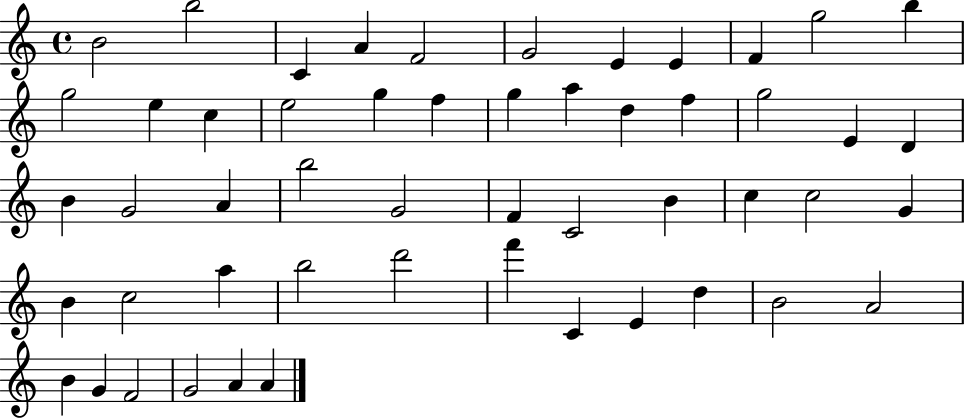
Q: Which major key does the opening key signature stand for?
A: C major